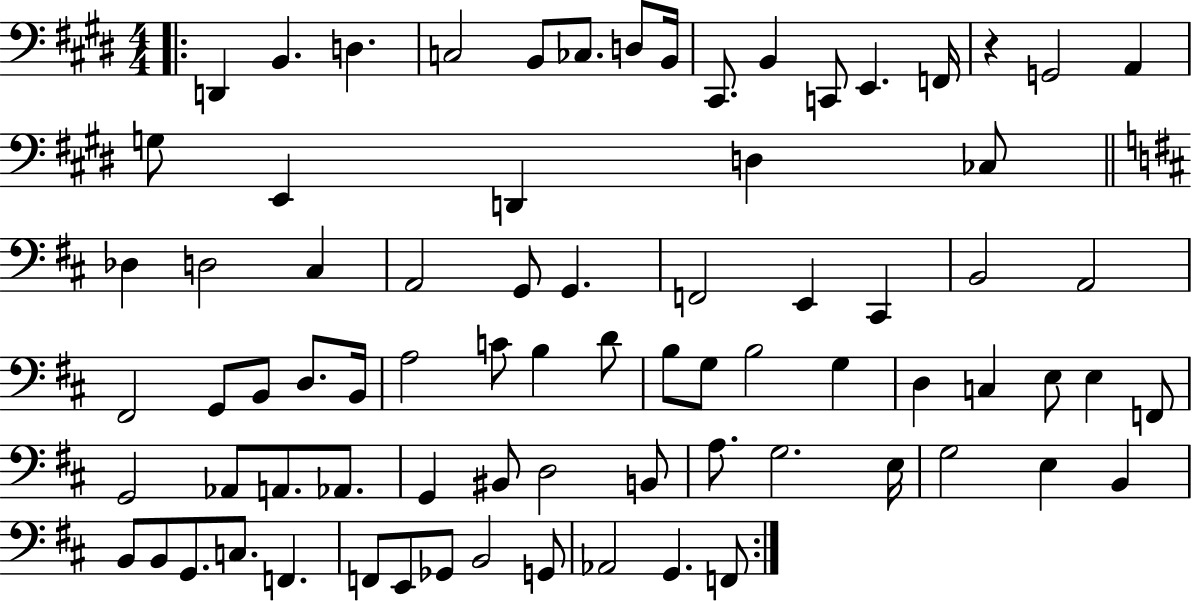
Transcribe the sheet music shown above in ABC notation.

X:1
T:
M:4/4
L:1/8
K:E clef=bass
|: =D,,2 B,,3 =D,3 | =C,4 B,, _C,3/2 =D, B,,/2 | C,,3/2 B,,2 =C,, E,,3 =F,,/2 | z2 =G,,4 A,,2 |
=G, E,,2 =D,,2 =D,2 _C, ||
K:Bm clef=bass
_D,2 =D,4 C,2 | A,,4 G,, G,,3 | =F,,4 E,,2 C,,2 | B,,4 A,,4 |
F,,4 G,, B,, D,3/2 B,,/2 | A,4 =C B,2 D | B, G, B,4 G,2 | D,2 =C,2 E, E,2 =F,, |
G,,4 _A,, =A,,3/2 _A,,3/2 | G,,2 ^B,, D,4 =B,, | A,3/2 G,6 E,/2 | G,4 E,2 B,,2 |
B,, B,, G,,3/2 =C,3/2 =F,,3 | =F,, E,, _G,, B,,4 =G,, | _A,,4 G,,3 =F,, :|